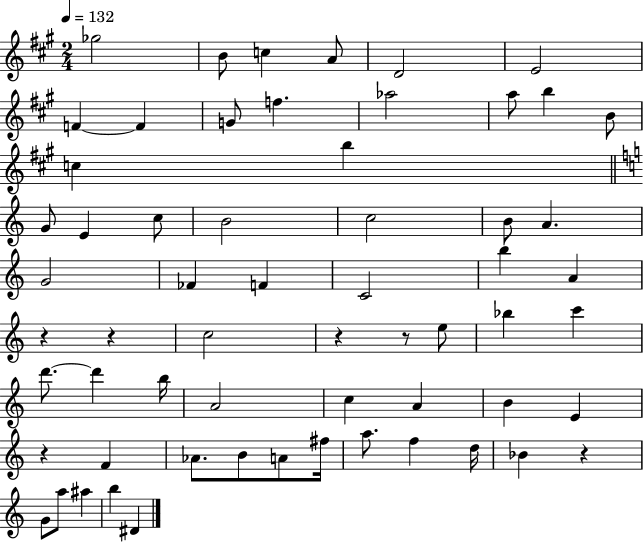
Gb5/h B4/e C5/q A4/e D4/h E4/h F4/q F4/q G4/e F5/q. Ab5/h A5/e B5/q B4/e C5/q B5/q G4/e E4/q C5/e B4/h C5/h B4/e A4/q. G4/h Fb4/q F4/q C4/h B5/q A4/q R/q R/q C5/h R/q R/e E5/e Bb5/q C6/q D6/e. D6/q B5/s A4/h C5/q A4/q B4/q E4/q R/q F4/q Ab4/e. B4/e A4/e F#5/s A5/e. F5/q D5/s Bb4/q R/q G4/e A5/e A#5/q B5/q D#4/q